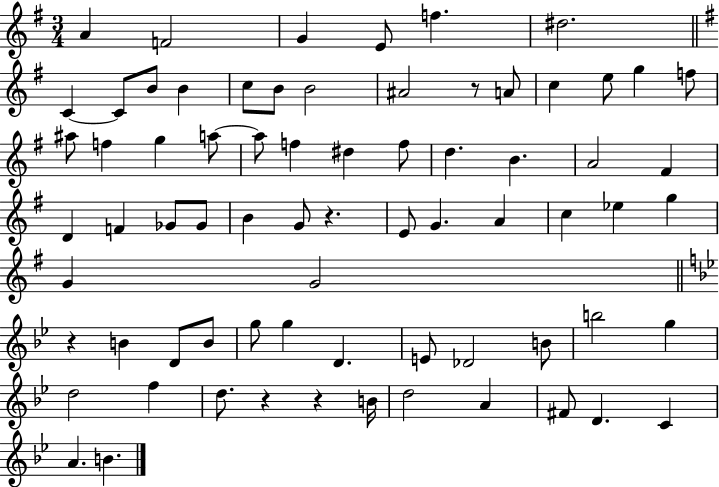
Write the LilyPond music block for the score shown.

{
  \clef treble
  \numericTimeSignature
  \time 3/4
  \key g \major
  a'4 f'2 | g'4 e'8 f''4. | dis''2. | \bar "||" \break \key g \major c'4~ c'8 b'8 b'4 | c''8 b'8 b'2 | ais'2 r8 a'8 | c''4 e''8 g''4 f''8 | \break ais''8 f''4 g''4 a''8~ | a''8 f''4 dis''4 f''8 | d''4. b'4. | a'2 fis'4 | \break d'4 f'4 ges'8 ges'8 | b'4 g'8 r4. | e'8 g'4. a'4 | c''4 ees''4 g''4 | \break g'4 g'2 | \bar "||" \break \key bes \major r4 b'4 d'8 b'8 | g''8 g''4 d'4. | e'8 des'2 b'8 | b''2 g''4 | \break d''2 f''4 | d''8. r4 r4 b'16 | d''2 a'4 | fis'8 d'4. c'4 | \break a'4. b'4. | \bar "|."
}